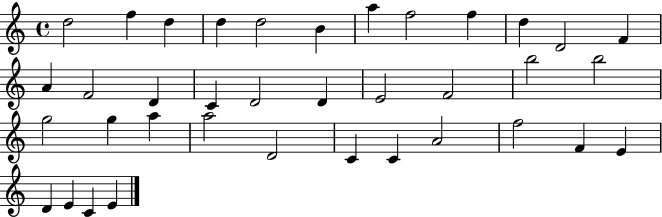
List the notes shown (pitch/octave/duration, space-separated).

D5/h F5/q D5/q D5/q D5/h B4/q A5/q F5/h F5/q D5/q D4/h F4/q A4/q F4/h D4/q C4/q D4/h D4/q E4/h F4/h B5/h B5/h G5/h G5/q A5/q A5/h D4/h C4/q C4/q A4/h F5/h F4/q E4/q D4/q E4/q C4/q E4/q